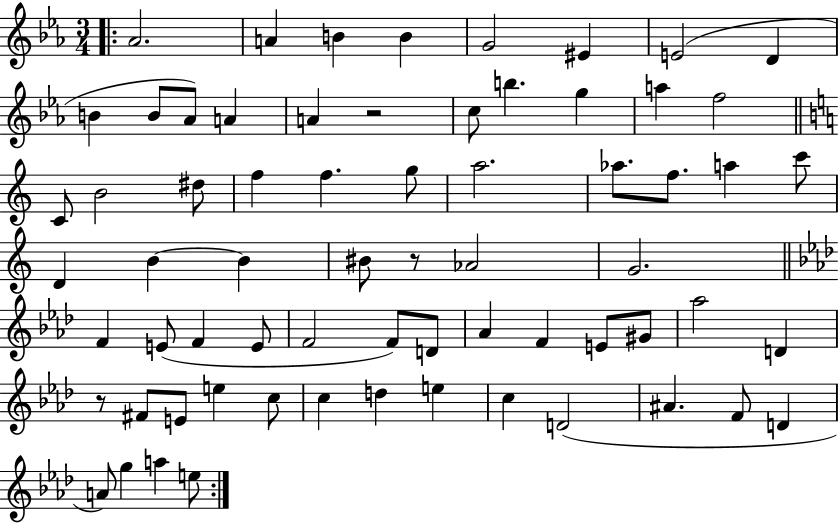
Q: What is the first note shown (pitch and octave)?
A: Ab4